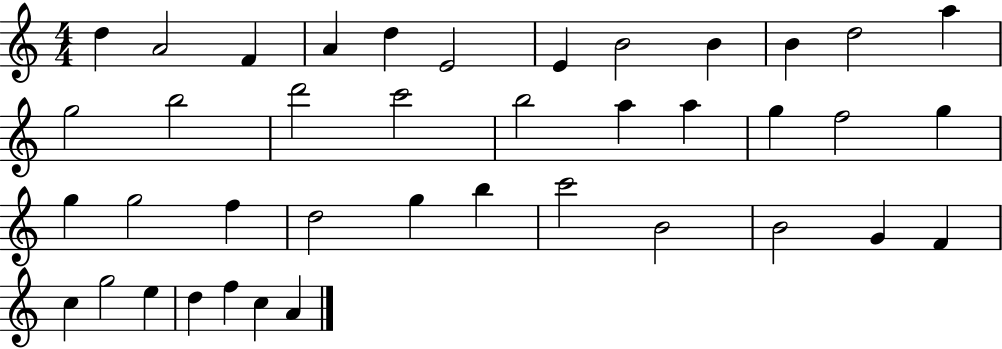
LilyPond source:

{
  \clef treble
  \numericTimeSignature
  \time 4/4
  \key c \major
  d''4 a'2 f'4 | a'4 d''4 e'2 | e'4 b'2 b'4 | b'4 d''2 a''4 | \break g''2 b''2 | d'''2 c'''2 | b''2 a''4 a''4 | g''4 f''2 g''4 | \break g''4 g''2 f''4 | d''2 g''4 b''4 | c'''2 b'2 | b'2 g'4 f'4 | \break c''4 g''2 e''4 | d''4 f''4 c''4 a'4 | \bar "|."
}